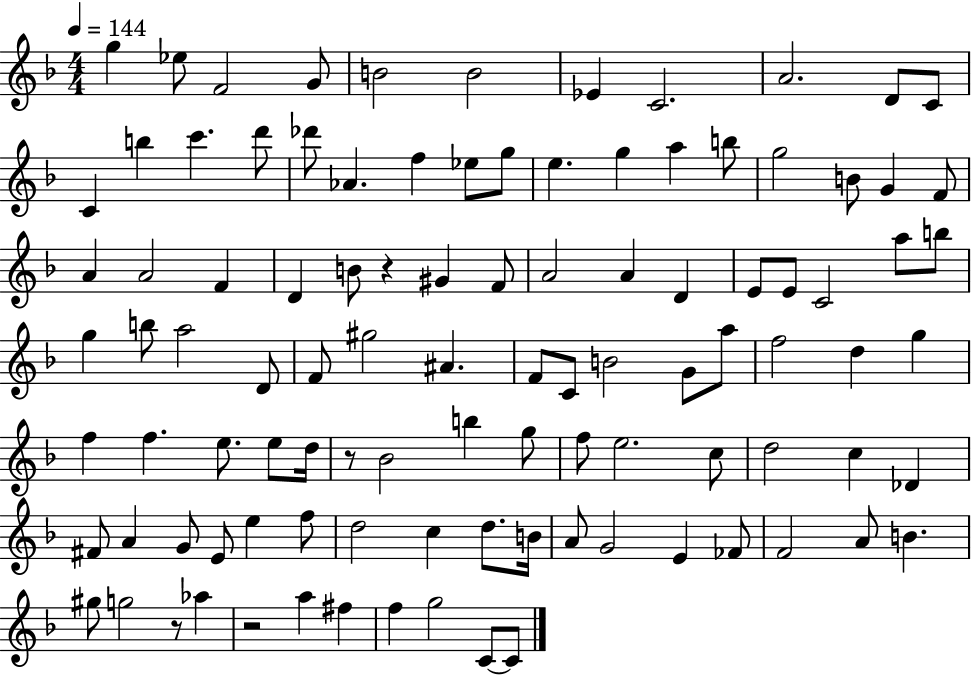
X:1
T:
M:4/4
L:1/8
Q:1/4=144
K:F
g2 _e F4 G | =B4 =B4 | _E2 C6 | A6 D C |
C2 =b2 c'3 d' | _d' _A3 f2 _e g | e3 g2 a2 =b | g4 =B G2 F |
A2 A4 F2 | D2 =B z2 ^G2 F | A4 A2 D2 | E E C4 a =b |
g2 =b a4 D | F ^g4 ^A3 | F C =B4 G a | f4 d2 g2 |
f2 f3 e3/2 e d/2 | z B4 =b2 g | f e6 c | d4 c2 _D2 |
^F A2 G E e2 =f | d4 c2 d3/2 =B/2 | A G4 E2 _F | F4 A =B3 |
^g =g4 z _a2 | z4 a2 ^f2 | f2 g4 C- C |]